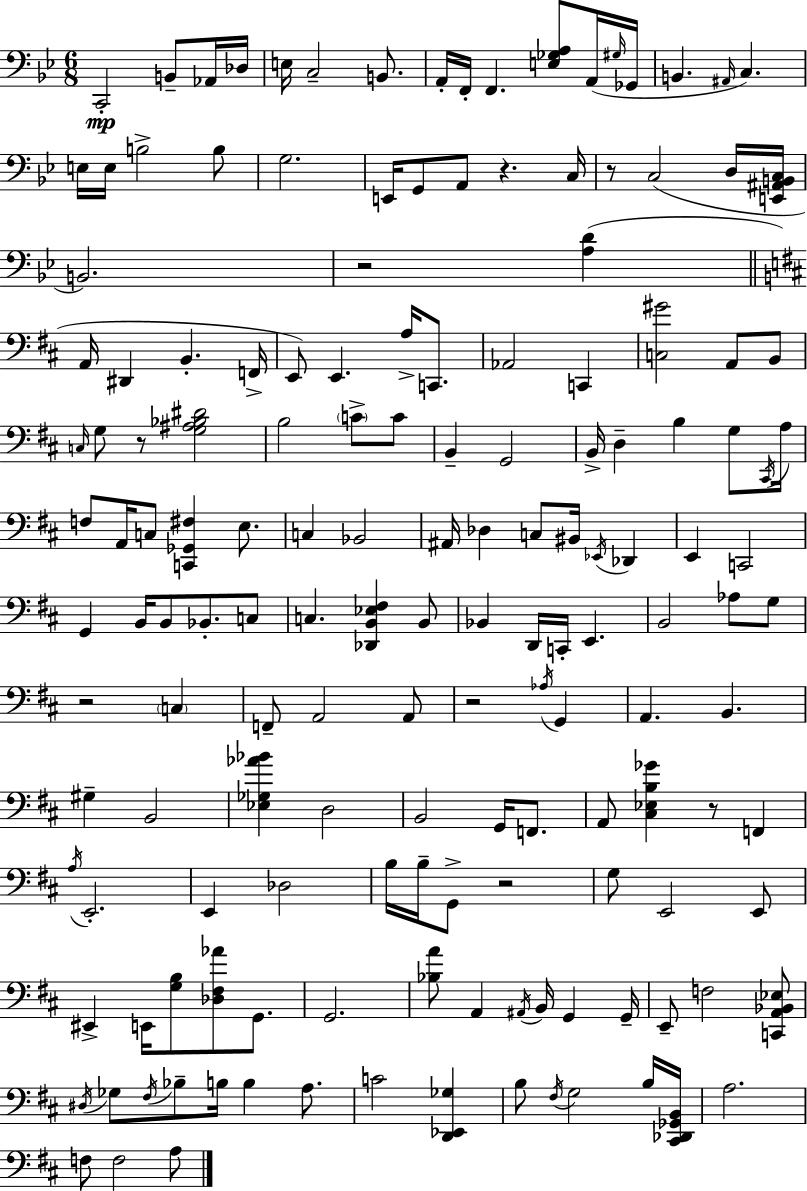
X:1
T:
M:6/8
L:1/8
K:Gm clef=bass
!mp!.C,,4 !tenuto!=B,, _A,,/2 _D,/2 | =E,/2 !tenuto!C,4 =B,,3/2 | .A,,/2 .F,,/2 F,,3 [=E,_G,A,] (A,,/2 {^G,/2} _G,,/2 | =B,,3 {^A,,/2} C,3) |
=E,/2 =E,/2 !accent!=B,4 =B, | G,6 | =E,,/2 G,, A,, z3 C,/2 | z (C,4 D,/2 [=E,,^A,,=B,,C,]/2 |
=B,,6) | z4 ([A,D]2 ||
K:D clef=bass
A,,/2 ^D,,2 .B,,3 !accent!=F,,/2 | E,,) E,,3 !accent!A,/2 =C,,3/2 | _A,,4 =C,,2 | [=C,^G]4 A,, B,, |
{=C,/2} G, z [G,^A,_B,^D]4 | B,4 !accent!=C =C | !tenuto!B,,2 G,,4 | !accent!B,,/2 !tenuto!D,2 B,2 G, {/C,,/2} A,/2 |
=F, A,,/2 =C, [=C,,_G,,^F,]2 E,3/2 | =C,2 _B,,4 | ^A,,/2 _D,2 =C, ^B,,/2 {/_E,,/2} _D,,2 | E,,2 =C,,4 |
G,,2 B,,/2 B,, ._B,,3/2 =C, | =C,3 [_D,,B,,_E,F,]2 B,, | _B,,2 D,,/2 .=C,,/2 E,,3 | B,,4 _A, G, |
z4 =C,2 | !tenuto!=F,, A,,4 A,, | z4 {/_A,/2} G,,2 | A,,3 B,,3 |
!tenuto!^G,2 B,,4 | [_E,_G,_A_B]2 D,4 | B,,4 G,,/2 =F,,3/2 | A,, [C,_E,B,_G]2 z =F,,2 |
{/A,/2} .E,,6 | E,,2 _D,4 | B,/2 !tenuto!B,/2 !accent!G,, z4 | G, E,,4 E,, |
!accent!^E,,2 =E,,/2 [G,B,] [_D,F,_A] G,,3/2 | G,,6 | [_B,A] A,,2 {/^A,,/2} =B,,/2 G,,2 !tenuto!G,,/2 | !tenuto!E,, =F,4 [=C,,A,,_B,,_E,] |
{/^D,/2} _G, {/F,/2} !tenuto!_B, =B,/2 =B,2 A,3/2 | =C4 [D,,_E,,_G,]2 | B, {/F,/2} G,4 B,/2 [C,,_D,,_G,,B,,]/2 | A,6 |
=F, =F,4 A, |]